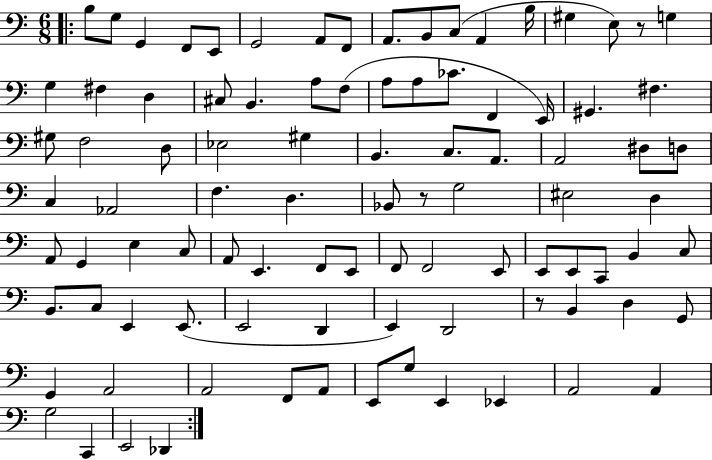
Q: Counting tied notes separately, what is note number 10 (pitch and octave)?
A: B2